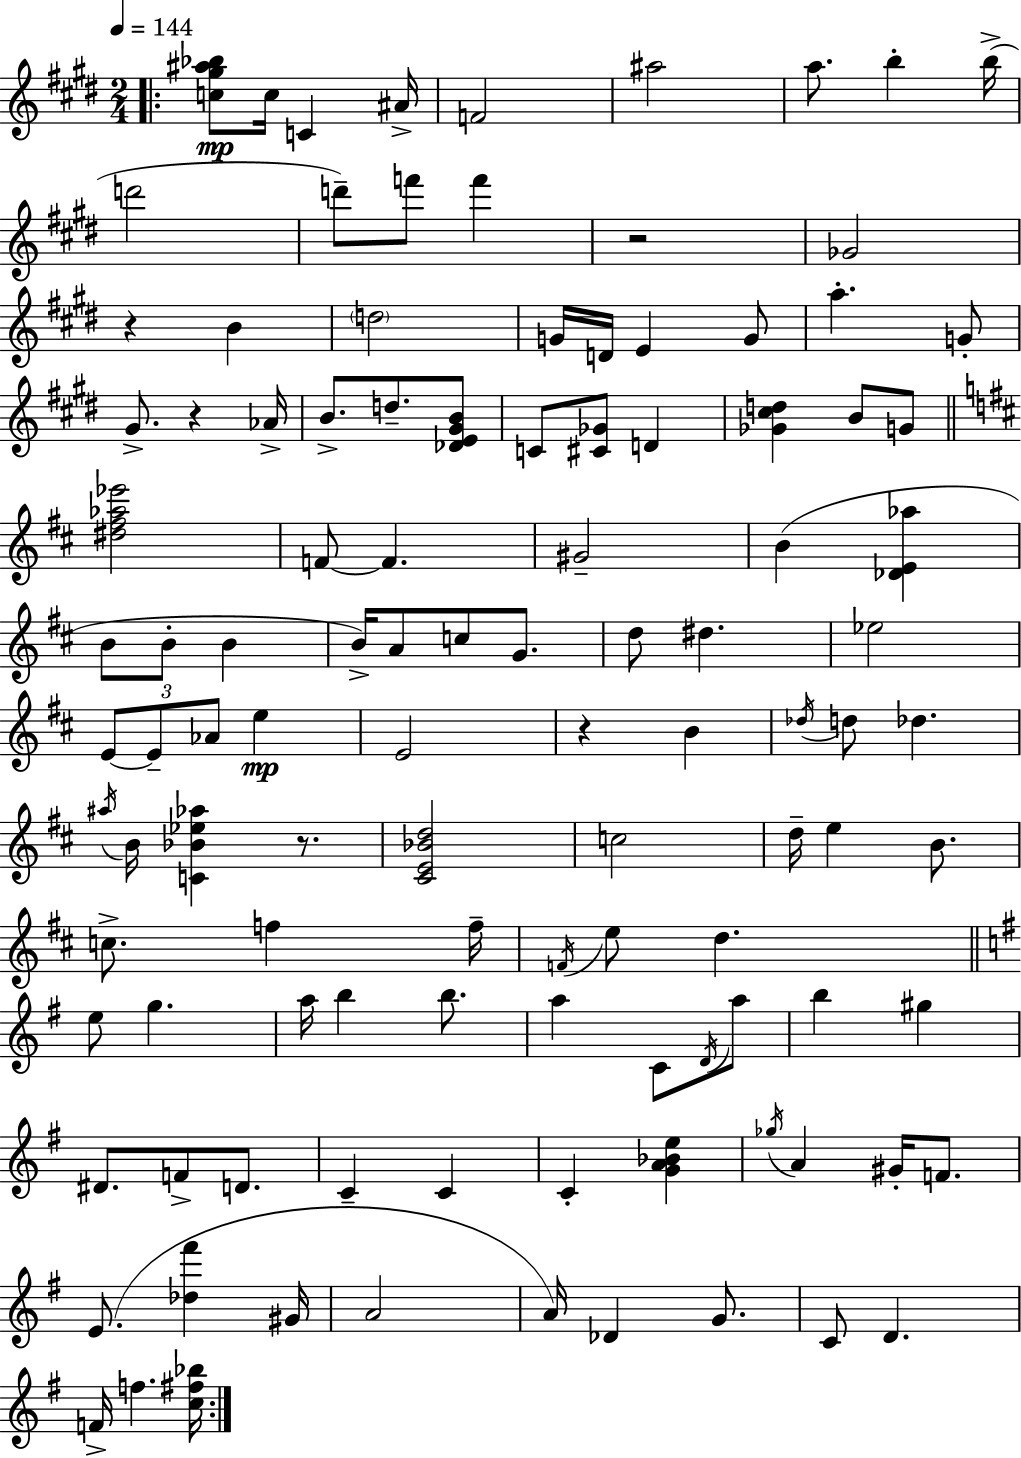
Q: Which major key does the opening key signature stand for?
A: E major